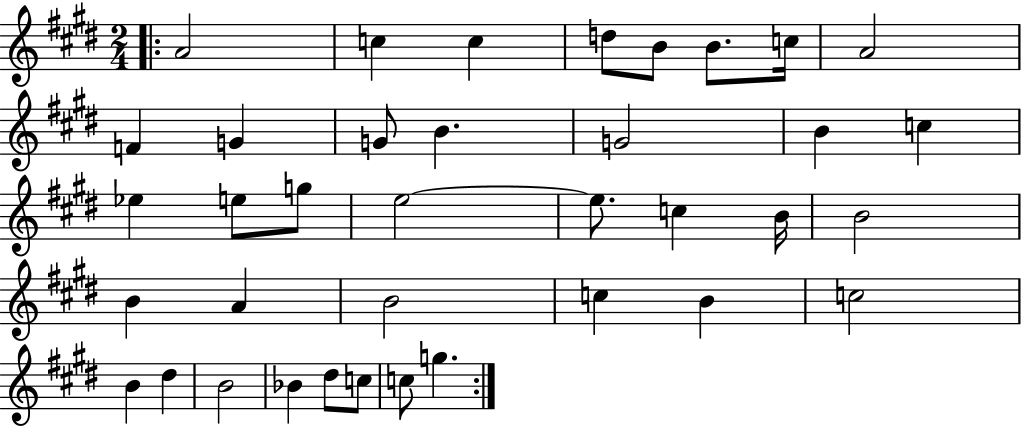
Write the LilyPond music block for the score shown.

{
  \clef treble
  \numericTimeSignature
  \time 2/4
  \key e \major
  \repeat volta 2 { \bar ".|:" a'2 | c''4 c''4 | d''8 b'8 b'8. c''16 | a'2 | \break f'4 g'4 | g'8 b'4. | g'2 | b'4 c''4 | \break ees''4 e''8 g''8 | e''2~ | e''8. c''4 b'16 | b'2 | \break b'4 a'4 | b'2 | c''4 b'4 | c''2 | \break b'4 dis''4 | b'2 | bes'4 dis''8 c''8 | c''8 g''4. | \break }
}